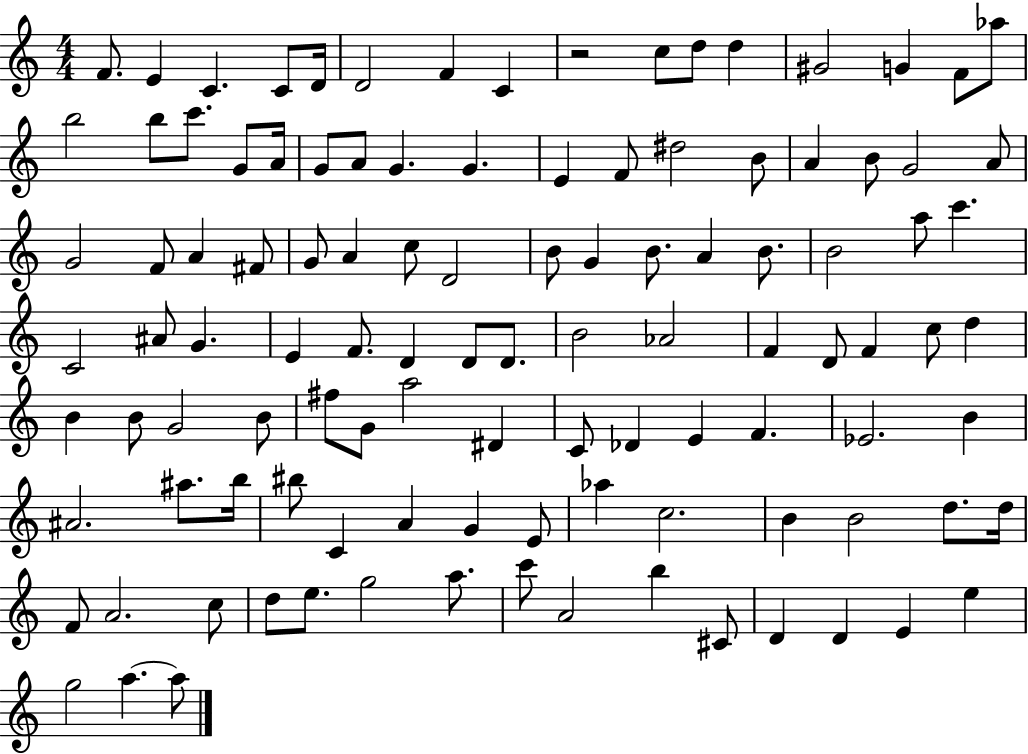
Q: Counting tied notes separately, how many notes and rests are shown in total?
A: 110